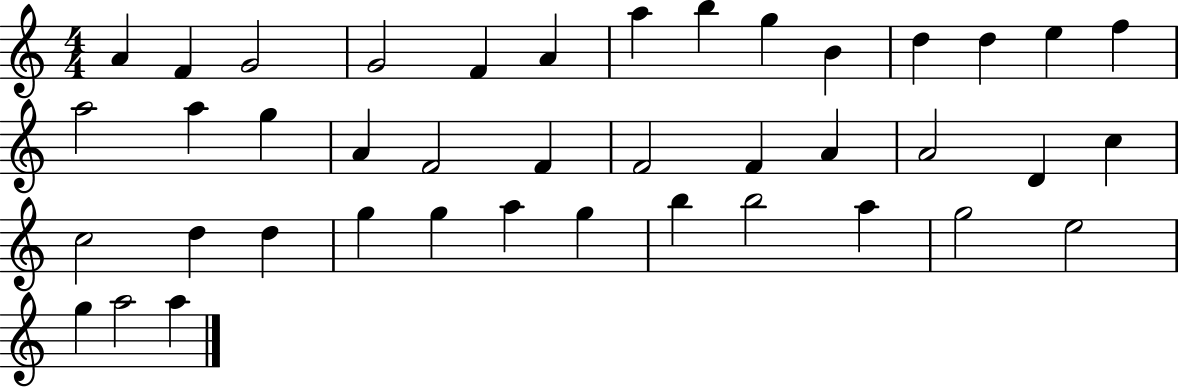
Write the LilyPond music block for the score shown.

{
  \clef treble
  \numericTimeSignature
  \time 4/4
  \key c \major
  a'4 f'4 g'2 | g'2 f'4 a'4 | a''4 b''4 g''4 b'4 | d''4 d''4 e''4 f''4 | \break a''2 a''4 g''4 | a'4 f'2 f'4 | f'2 f'4 a'4 | a'2 d'4 c''4 | \break c''2 d''4 d''4 | g''4 g''4 a''4 g''4 | b''4 b''2 a''4 | g''2 e''2 | \break g''4 a''2 a''4 | \bar "|."
}